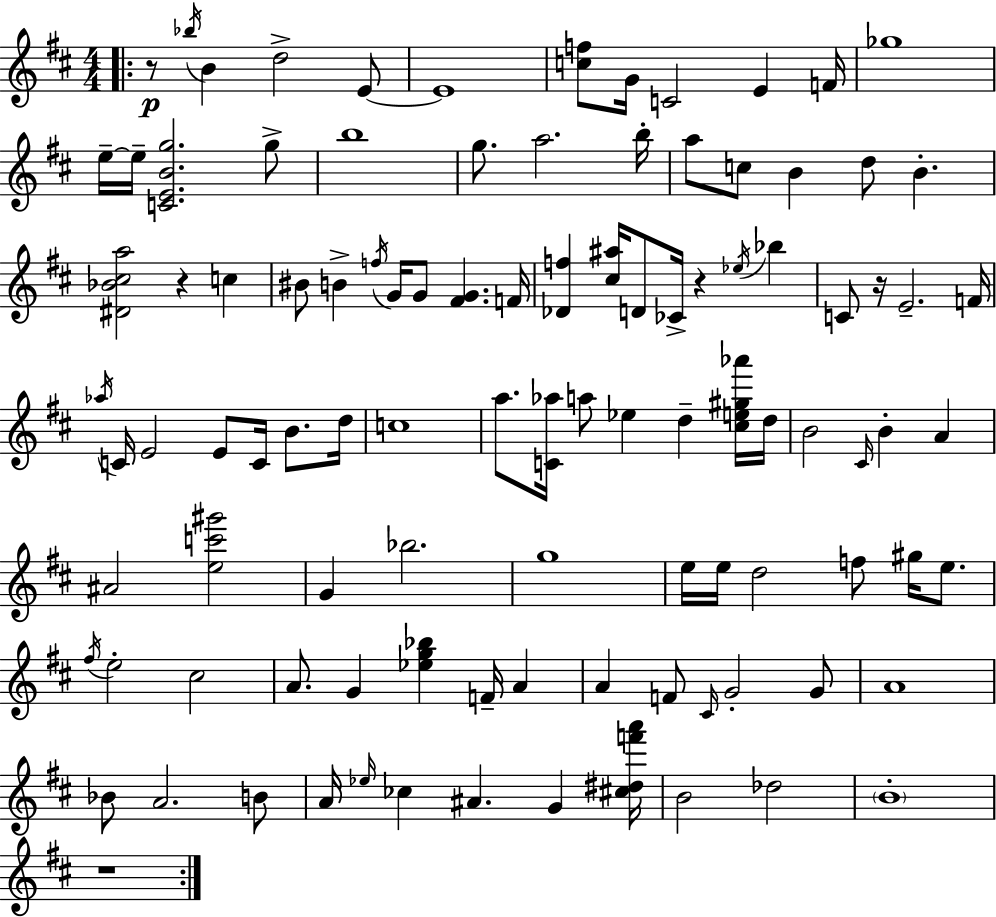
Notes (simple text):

R/e {Bb5/s} B4/q D5/h E4/e E4/w [C5,F5]/e G4/s C4/h E4/q F4/s Gb5/w E5/s E5/s [C4,E4,B4,G5]/h. G5/e B5/w G5/e. A5/h. B5/s A5/e C5/e B4/q D5/e B4/q. [D#4,Bb4,C#5,A5]/h R/q C5/q B#4/e B4/q {F5/s} G4/s G4/e [F#4,G4]/q. F4/s [Db4,F5]/q [C#5,A#5]/s D4/e Cb4/s R/q {Eb5/s} Bb5/q C4/e R/s E4/h. F4/s {Ab5/s} C4/s E4/h E4/e C4/s B4/e. D5/s C5/w A5/e. [C4,Ab5]/s A5/e Eb5/q D5/q [C#5,E5,G#5,Ab6]/s D5/s B4/h {C#4/s} B4/q A4/q A#4/h [E5,C6,G#6]/h G4/q Bb5/h. G5/w E5/s E5/s D5/h F5/e G#5/s E5/e. {F#5/s} E5/h C#5/h A4/e. G4/q [Eb5,G5,Bb5]/q F4/s A4/q A4/q F4/e {C#4/s} G4/h G4/e A4/w Bb4/e A4/h. B4/e A4/s {Eb5/s} Cb5/q A#4/q. G4/q [C#5,D#5,F6,A6]/s B4/h Db5/h B4/w R/w